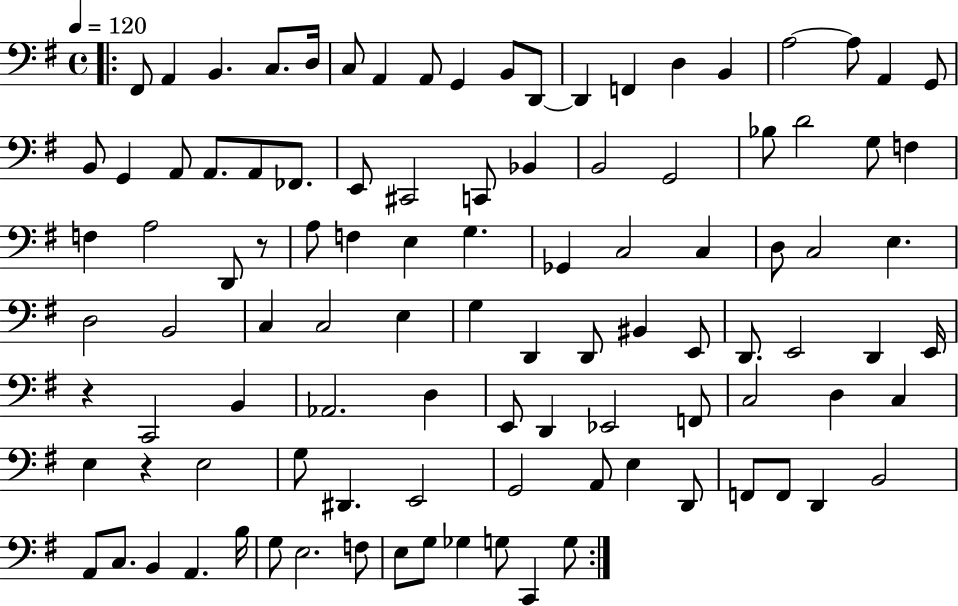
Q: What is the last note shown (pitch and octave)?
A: G3